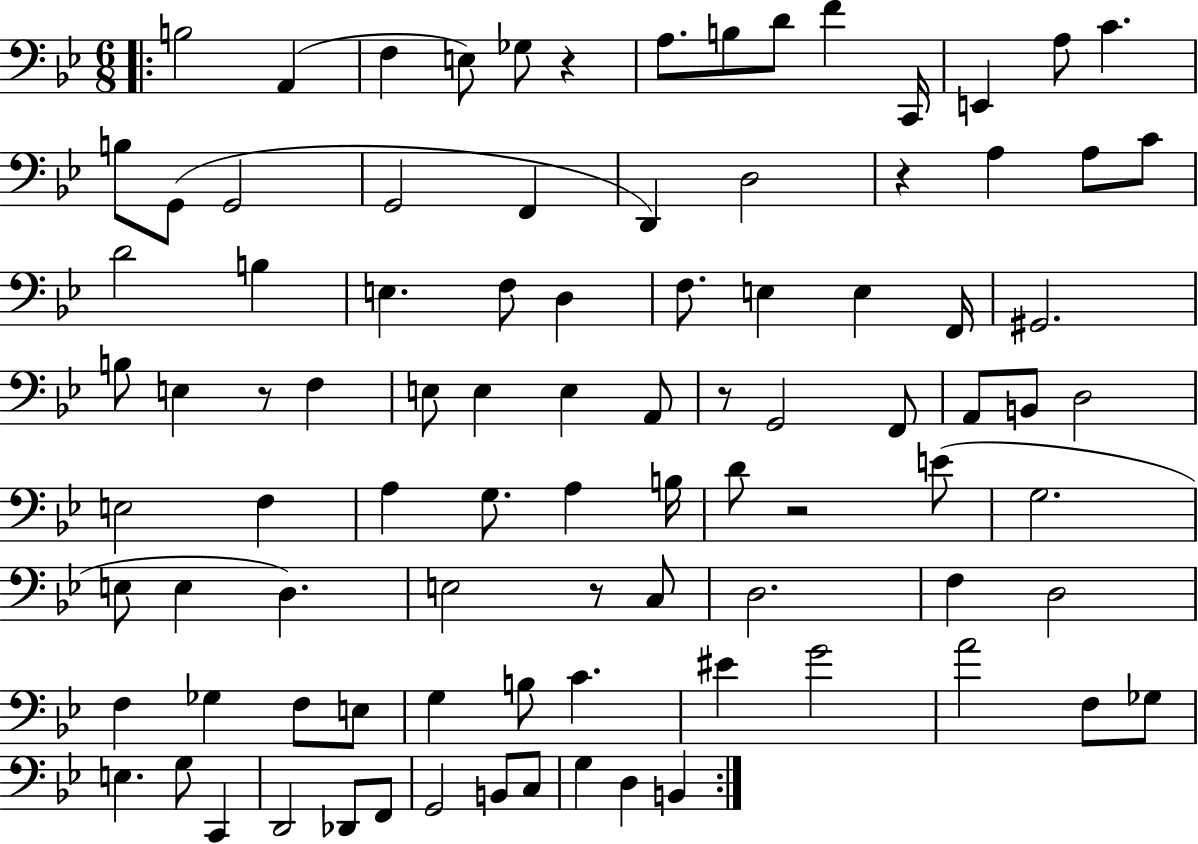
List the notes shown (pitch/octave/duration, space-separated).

B3/h A2/q F3/q E3/e Gb3/e R/q A3/e. B3/e D4/e F4/q C2/s E2/q A3/e C4/q. B3/e G2/e G2/h G2/h F2/q D2/q D3/h R/q A3/q A3/e C4/e D4/h B3/q E3/q. F3/e D3/q F3/e. E3/q E3/q F2/s G#2/h. B3/e E3/q R/e F3/q E3/e E3/q E3/q A2/e R/e G2/h F2/e A2/e B2/e D3/h E3/h F3/q A3/q G3/e. A3/q B3/s D4/e R/h E4/e G3/h. E3/e E3/q D3/q. E3/h R/e C3/e D3/h. F3/q D3/h F3/q Gb3/q F3/e E3/e G3/q B3/e C4/q. E#4/q G4/h A4/h F3/e Gb3/e E3/q. G3/e C2/q D2/h Db2/e F2/e G2/h B2/e C3/e G3/q D3/q B2/q